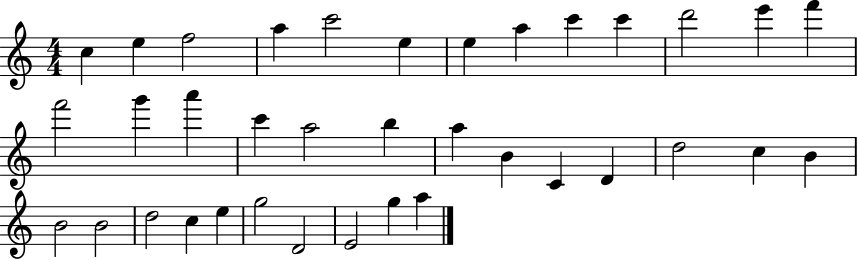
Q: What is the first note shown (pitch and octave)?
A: C5